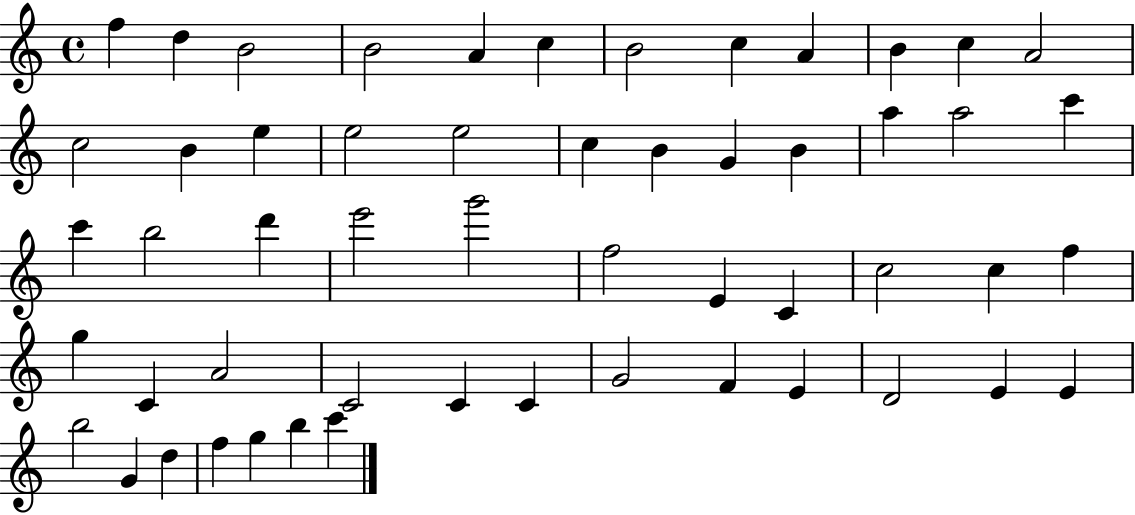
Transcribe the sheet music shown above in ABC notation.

X:1
T:
M:C
L:1/8
K:C
f2 d2 B4 | B4 A2 c2 | B4 c2 A2 | B2 c2 A4 |
c4 B2 e2 | e4 e4 | c2 B2 G2 B2 | a2 a4 c'2 |
c'2 b4 d'2 | e'4 g'4 | f4 E2 C2 | c4 c2 f2 |
g2 C2 A4 | C4 C2 C2 | G4 F2 E2 | D4 E2 E2 |
b4 G2 d2 | f2 g2 b2 c'2 |]